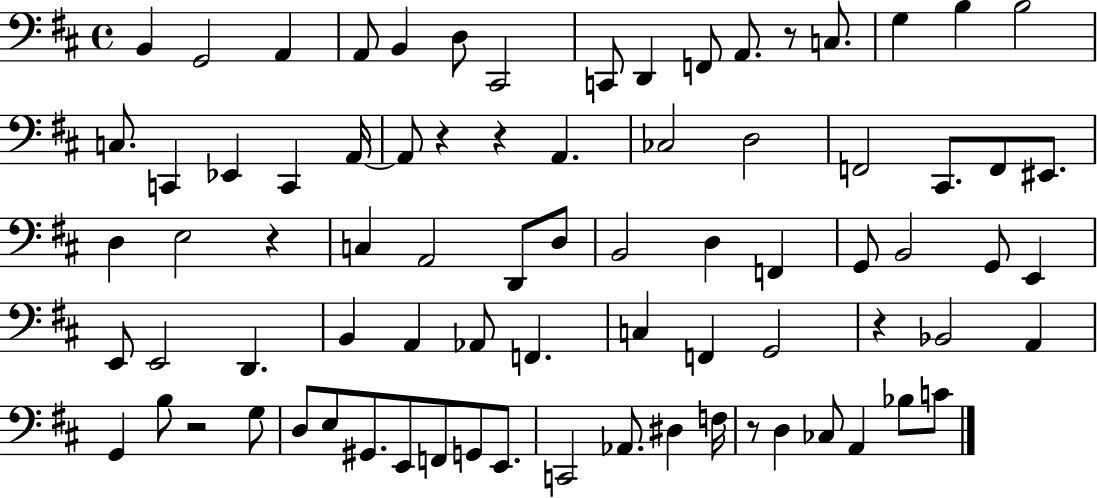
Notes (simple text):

B2/q G2/h A2/q A2/e B2/q D3/e C#2/h C2/e D2/q F2/e A2/e. R/e C3/e. G3/q B3/q B3/h C3/e. C2/q Eb2/q C2/q A2/s A2/e R/q R/q A2/q. Cb3/h D3/h F2/h C#2/e. F2/e E#2/e. D3/q E3/h R/q C3/q A2/h D2/e D3/e B2/h D3/q F2/q G2/e B2/h G2/e E2/q E2/e E2/h D2/q. B2/q A2/q Ab2/e F2/q. C3/q F2/q G2/h R/q Bb2/h A2/q G2/q B3/e R/h G3/e D3/e E3/e G#2/e. E2/e F2/e G2/e E2/e. C2/h Ab2/e. D#3/q F3/s R/e D3/q Cb3/e A2/q Bb3/e C4/e